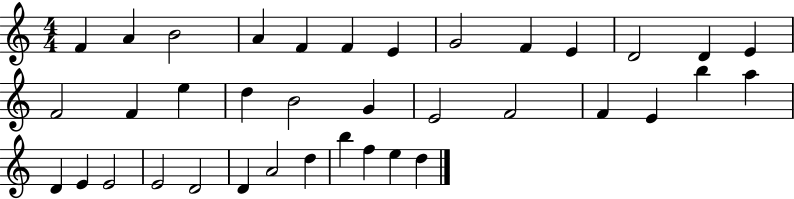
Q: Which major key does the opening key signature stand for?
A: C major